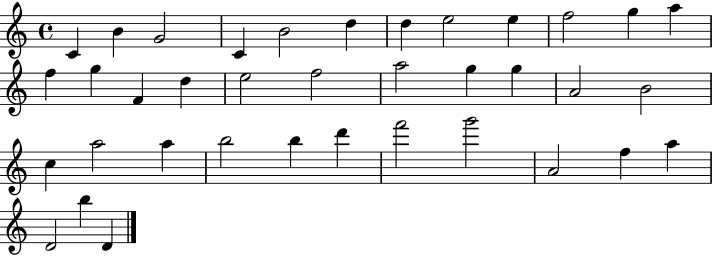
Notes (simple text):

C4/q B4/q G4/h C4/q B4/h D5/q D5/q E5/h E5/q F5/h G5/q A5/q F5/q G5/q F4/q D5/q E5/h F5/h A5/h G5/q G5/q A4/h B4/h C5/q A5/h A5/q B5/h B5/q D6/q F6/h G6/h A4/h F5/q A5/q D4/h B5/q D4/q